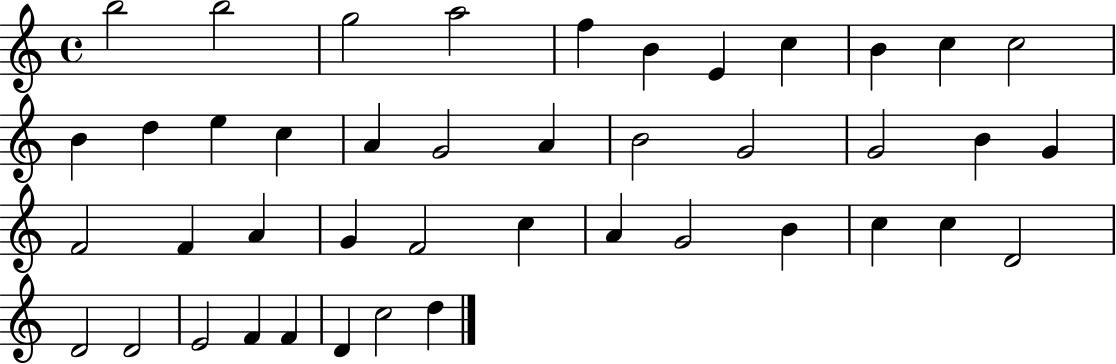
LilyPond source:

{
  \clef treble
  \time 4/4
  \defaultTimeSignature
  \key c \major
  b''2 b''2 | g''2 a''2 | f''4 b'4 e'4 c''4 | b'4 c''4 c''2 | \break b'4 d''4 e''4 c''4 | a'4 g'2 a'4 | b'2 g'2 | g'2 b'4 g'4 | \break f'2 f'4 a'4 | g'4 f'2 c''4 | a'4 g'2 b'4 | c''4 c''4 d'2 | \break d'2 d'2 | e'2 f'4 f'4 | d'4 c''2 d''4 | \bar "|."
}